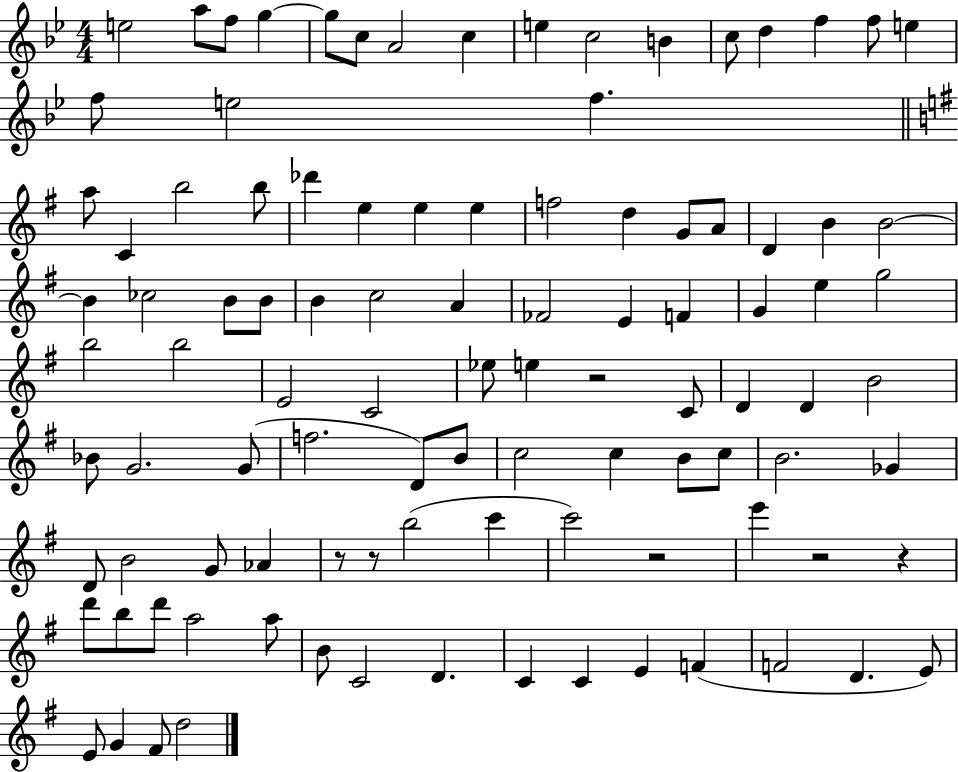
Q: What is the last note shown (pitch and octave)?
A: D5